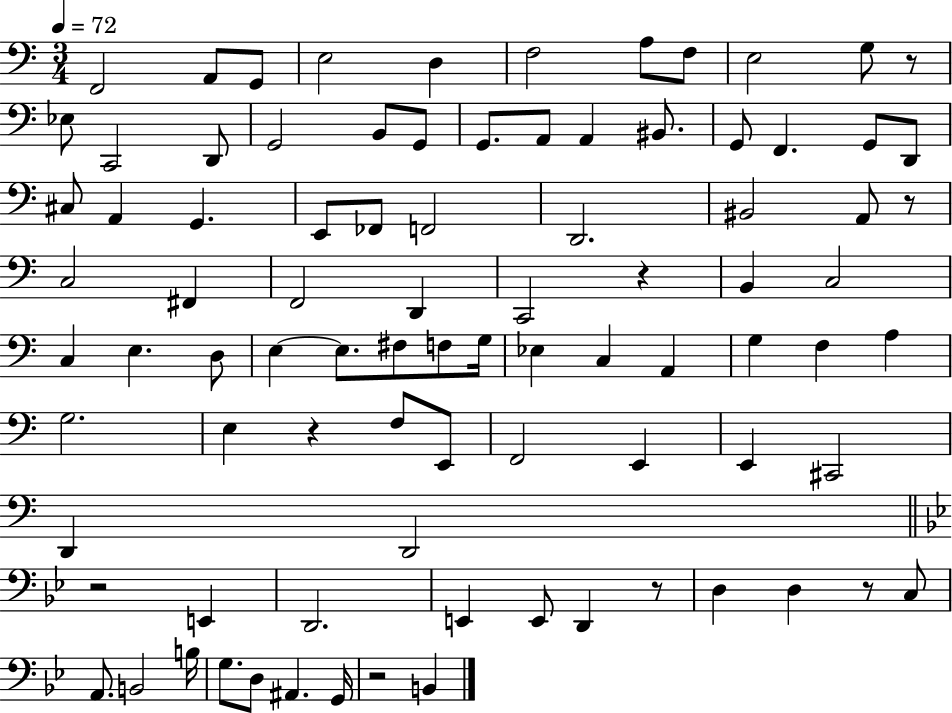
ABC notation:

X:1
T:
M:3/4
L:1/8
Q:1/4=72
K:C clef=bass
F,,4 A,, G,, | E,4 D,2 | F,4 A, F, | E,4 G, z |
_E, C,,4 D,, | G,,4 B,, G,, | G,,3/2 A,, A,,2 ^B,,3/2 | G,, F,,3 G,, D,, |
^C, A,,2 G,,3 | E,, _F,, =F,,4 | D,,6 | ^B,,4 A,, z |
C,4 ^F,,2 | F,,4 D,,2 | C,,4 z2 | B,,2 C,4 |
C,2 E,3 D, | E,2- E,3/2 ^F, =F, G,/2 | _E,2 C,2 A,,2 | G,2 F,2 A,2 |
G,6 | E,2 z2 F, E,, | F,,4 E,,2 | E,,2 ^C,,4 |
D,,2 D,,4 ||
K:Gm clef=bass
z4 =E,,2 | D,,6 | =E,,2 =E,, D,,2 z | D,2 D,2 z C, |
A,,3/2 =B,,4 =B,/2 | G,3/2 D, ^A,,3 G,,/2 | z4 =B,,2 |]